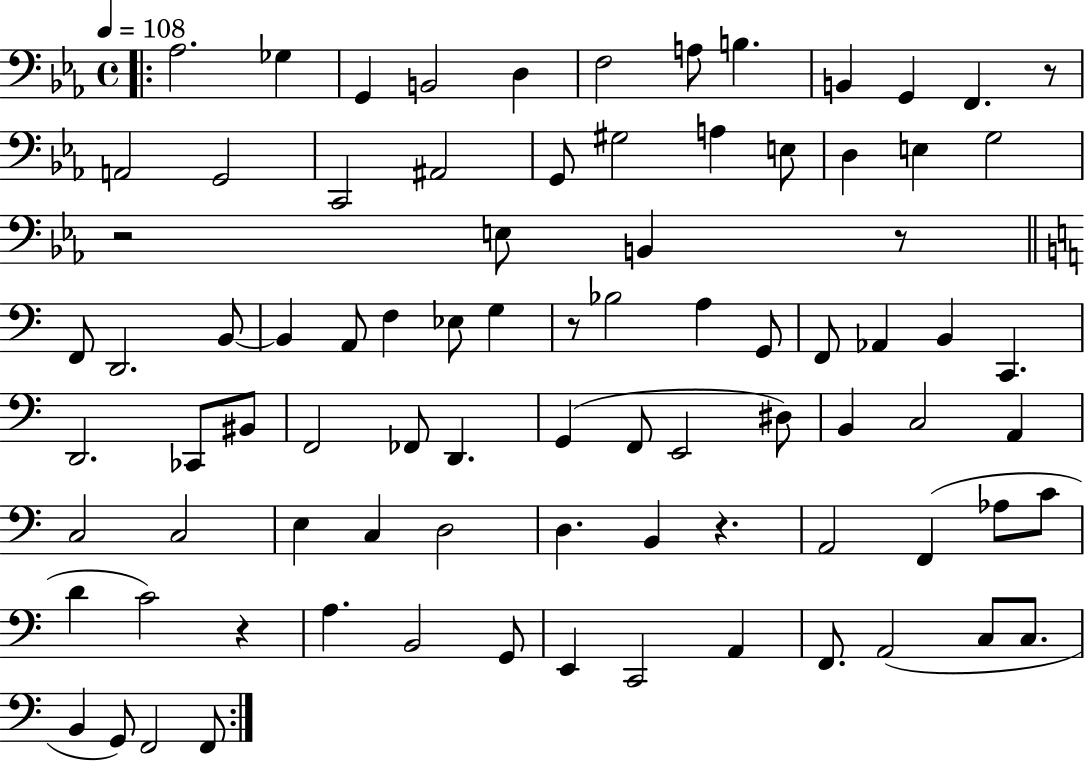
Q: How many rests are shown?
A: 6